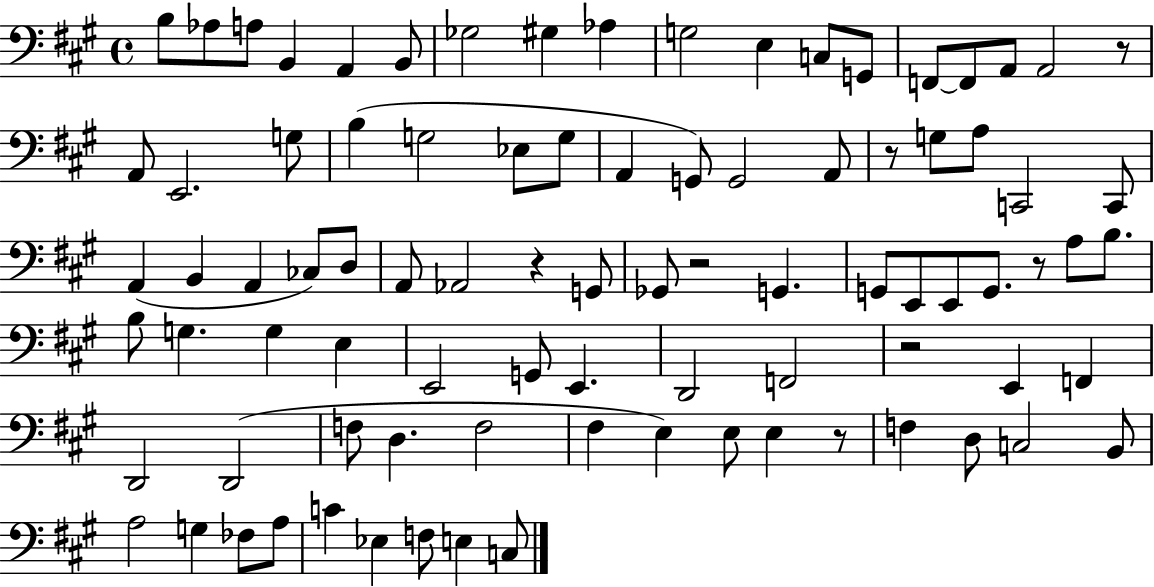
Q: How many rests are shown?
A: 7